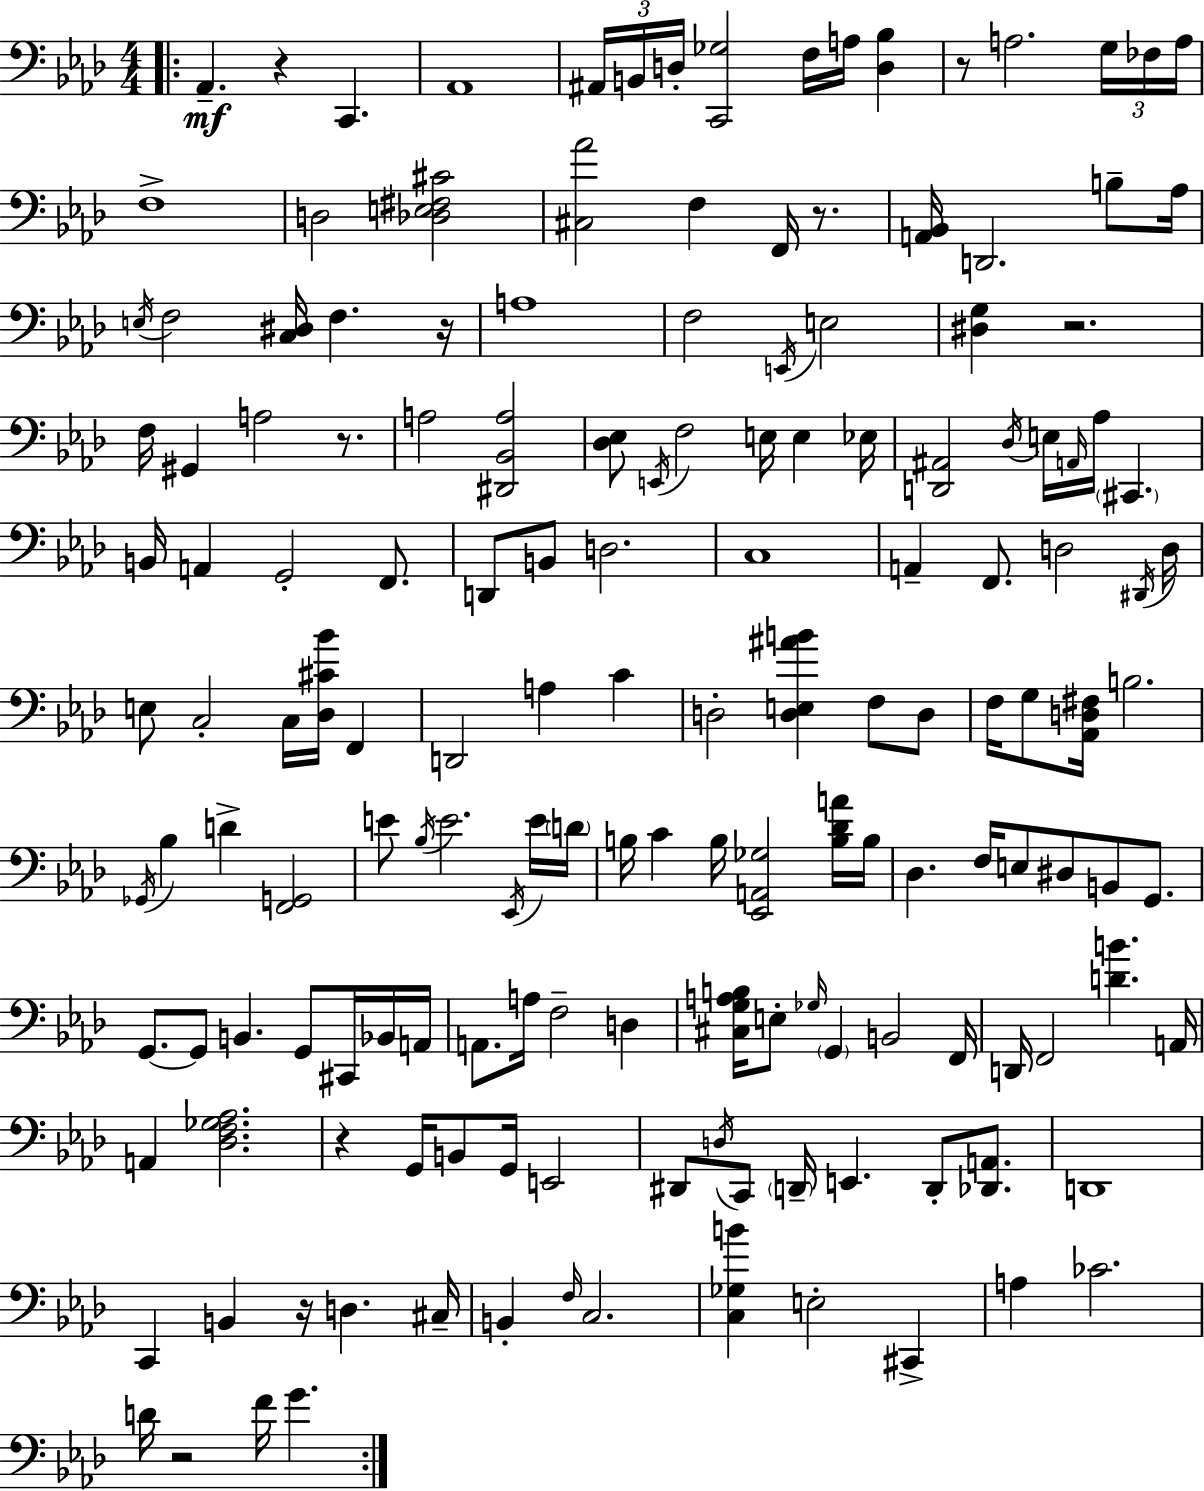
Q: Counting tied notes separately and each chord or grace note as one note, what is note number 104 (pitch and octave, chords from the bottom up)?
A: B2